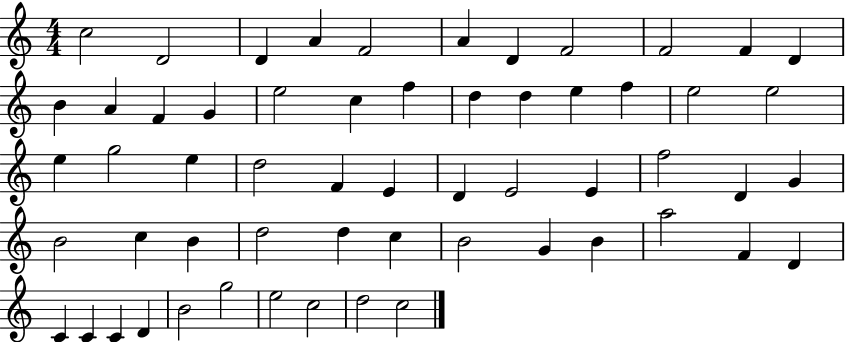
{
  \clef treble
  \numericTimeSignature
  \time 4/4
  \key c \major
  c''2 d'2 | d'4 a'4 f'2 | a'4 d'4 f'2 | f'2 f'4 d'4 | \break b'4 a'4 f'4 g'4 | e''2 c''4 f''4 | d''4 d''4 e''4 f''4 | e''2 e''2 | \break e''4 g''2 e''4 | d''2 f'4 e'4 | d'4 e'2 e'4 | f''2 d'4 g'4 | \break b'2 c''4 b'4 | d''2 d''4 c''4 | b'2 g'4 b'4 | a''2 f'4 d'4 | \break c'4 c'4 c'4 d'4 | b'2 g''2 | e''2 c''2 | d''2 c''2 | \break \bar "|."
}